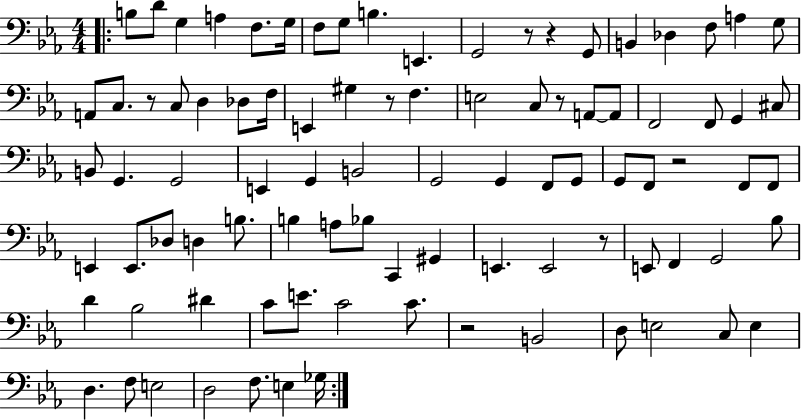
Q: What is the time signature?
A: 4/4